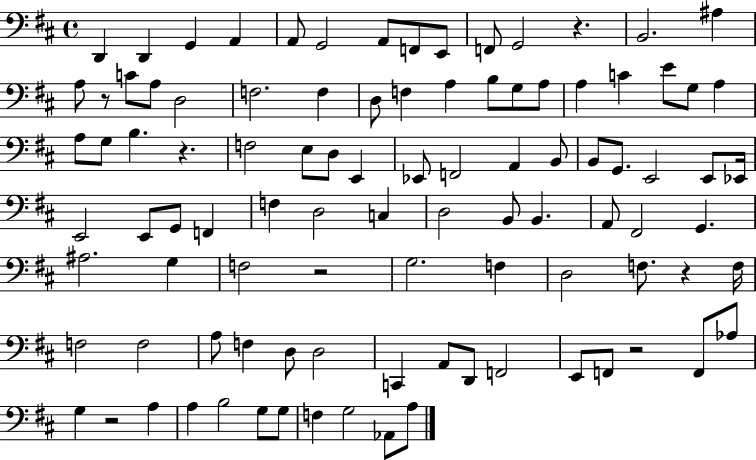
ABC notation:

X:1
T:
M:C
L:1/8
K:D clef=bass
D,,2 D,,2 G,,2 A,,2 | A,, G,,4 A,, =F,, E,, | =F,, G,,4 z3 | B,,6 ^A,2 |
A, z =C A, D,4 | =F,6 =F,2 | D, =F,2 A,2 B, G, A, | A,2 =C2 E G, A,2 |
A, G, B,3 z3 | =F,4 E, D, E,,2 | _E,, =F,,4 A,,2 B,, | B,, G,,3/2 E,,4 E,, _E,,/2 |
E,,4 E,, G,, =F,,2 | =F,2 D,4 =C,2 | D,4 B,, B,,3 | A,, F,,4 G,,3 |
^A,6 G,2 | =F,4 z4 | G,6 =F,2 | D,4 =F,3/2 z2 =F,/2 |
=F,4 =F,4 | A, =F,2 D, D,4 | =C,,2 A,, D,, =F,,4 | E,, =F,, z4 =F,, _A, |
G,2 z4 A,2 | A,2 B,4 G, G, | =F,2 G,4 _A,, =A, |]